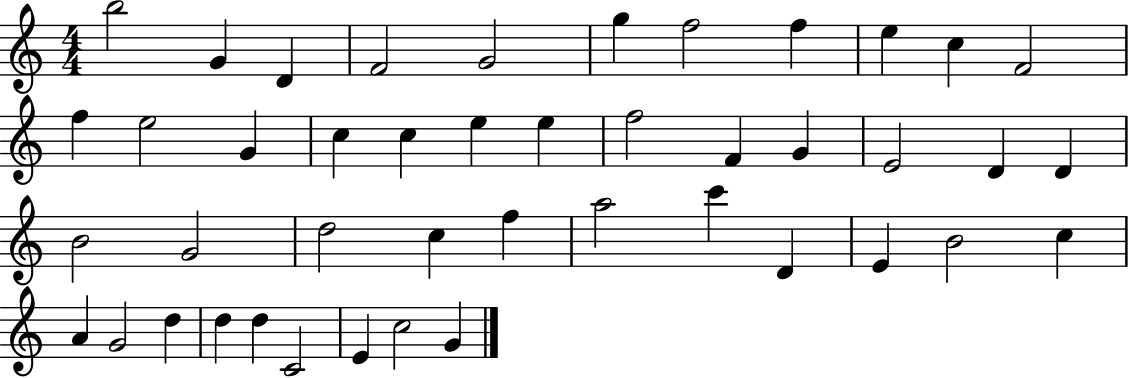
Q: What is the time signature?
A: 4/4